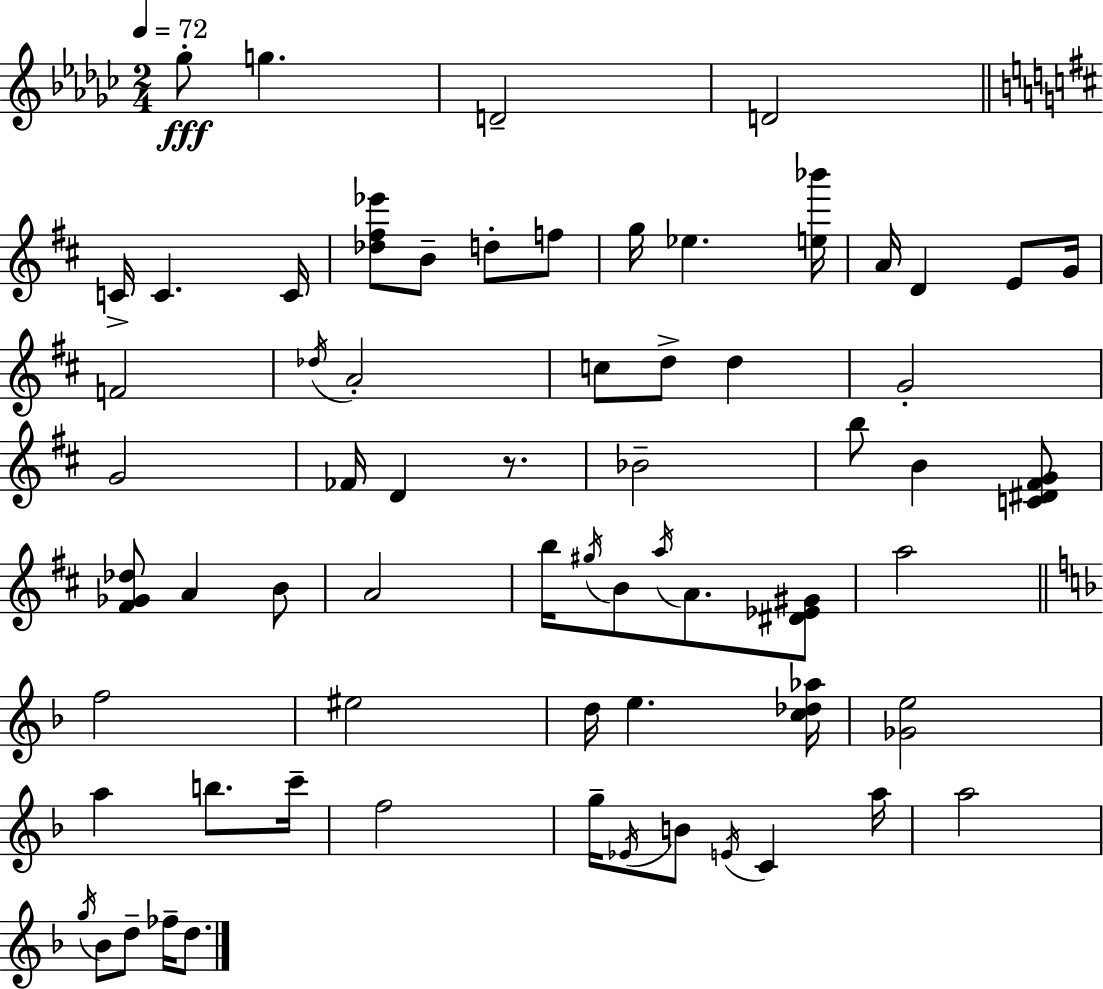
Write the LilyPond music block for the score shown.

{
  \clef treble
  \numericTimeSignature
  \time 2/4
  \key ees \minor
  \tempo 4 = 72
  ges''8-.\fff g''4. | d'2-- | d'2 | \bar "||" \break \key d \major c'16-> c'4. c'16 | <des'' fis'' ees'''>8 b'8-- d''8-. f''8 | g''16 ees''4. <e'' bes'''>16 | a'16 d'4 e'8 g'16 | \break f'2 | \acciaccatura { des''16 } a'2-. | c''8 d''8-> d''4 | g'2-. | \break g'2 | fes'16 d'4 r8. | bes'2-- | b''8 b'4 <c' dis' fis' g'>8 | \break <fis' ges' des''>8 a'4 b'8 | a'2 | b''16 \acciaccatura { gis''16 } b'8 \acciaccatura { a''16 } a'8. <dis' ees' gis'>8 | a''2 | \break \bar "||" \break \key d \minor f''2 | eis''2 | d''16 e''4. <c'' des'' aes''>16 | <ges' e''>2 | \break a''4 b''8. c'''16-- | f''2 | g''16-- \acciaccatura { ees'16 } b'8 \acciaccatura { e'16 } c'4 a''16 | a''2 | \break \acciaccatura { g''16 } bes'8 d''8-- fes''16-- d''8. | \bar "|."
}